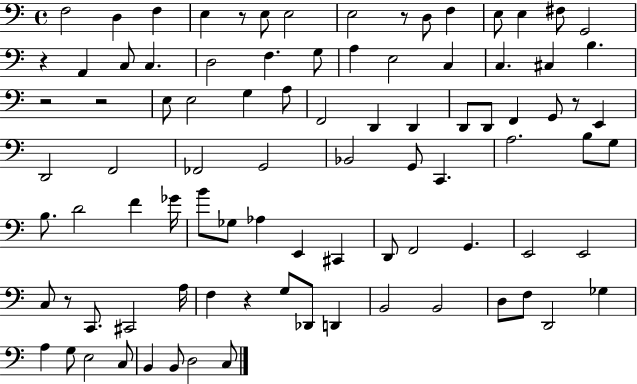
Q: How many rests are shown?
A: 8